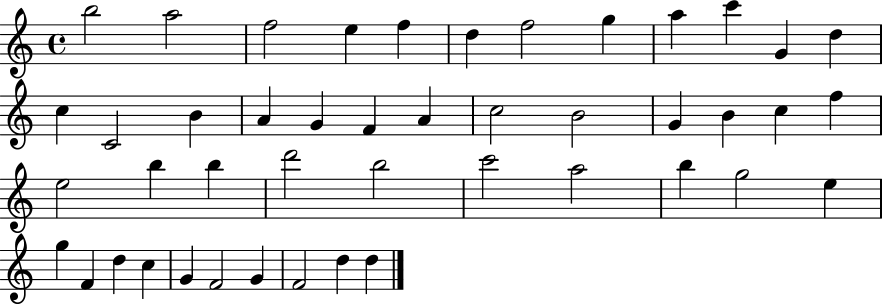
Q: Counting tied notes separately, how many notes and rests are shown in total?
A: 45